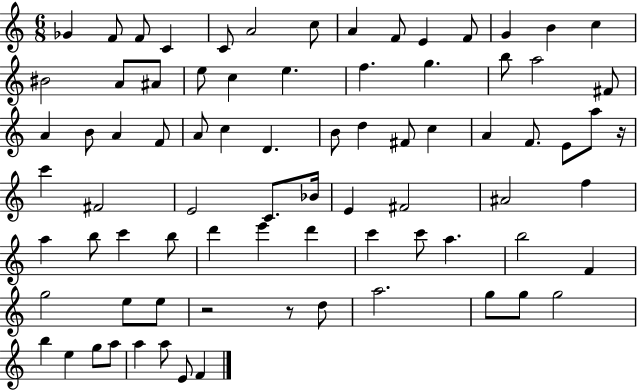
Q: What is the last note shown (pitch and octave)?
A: F4